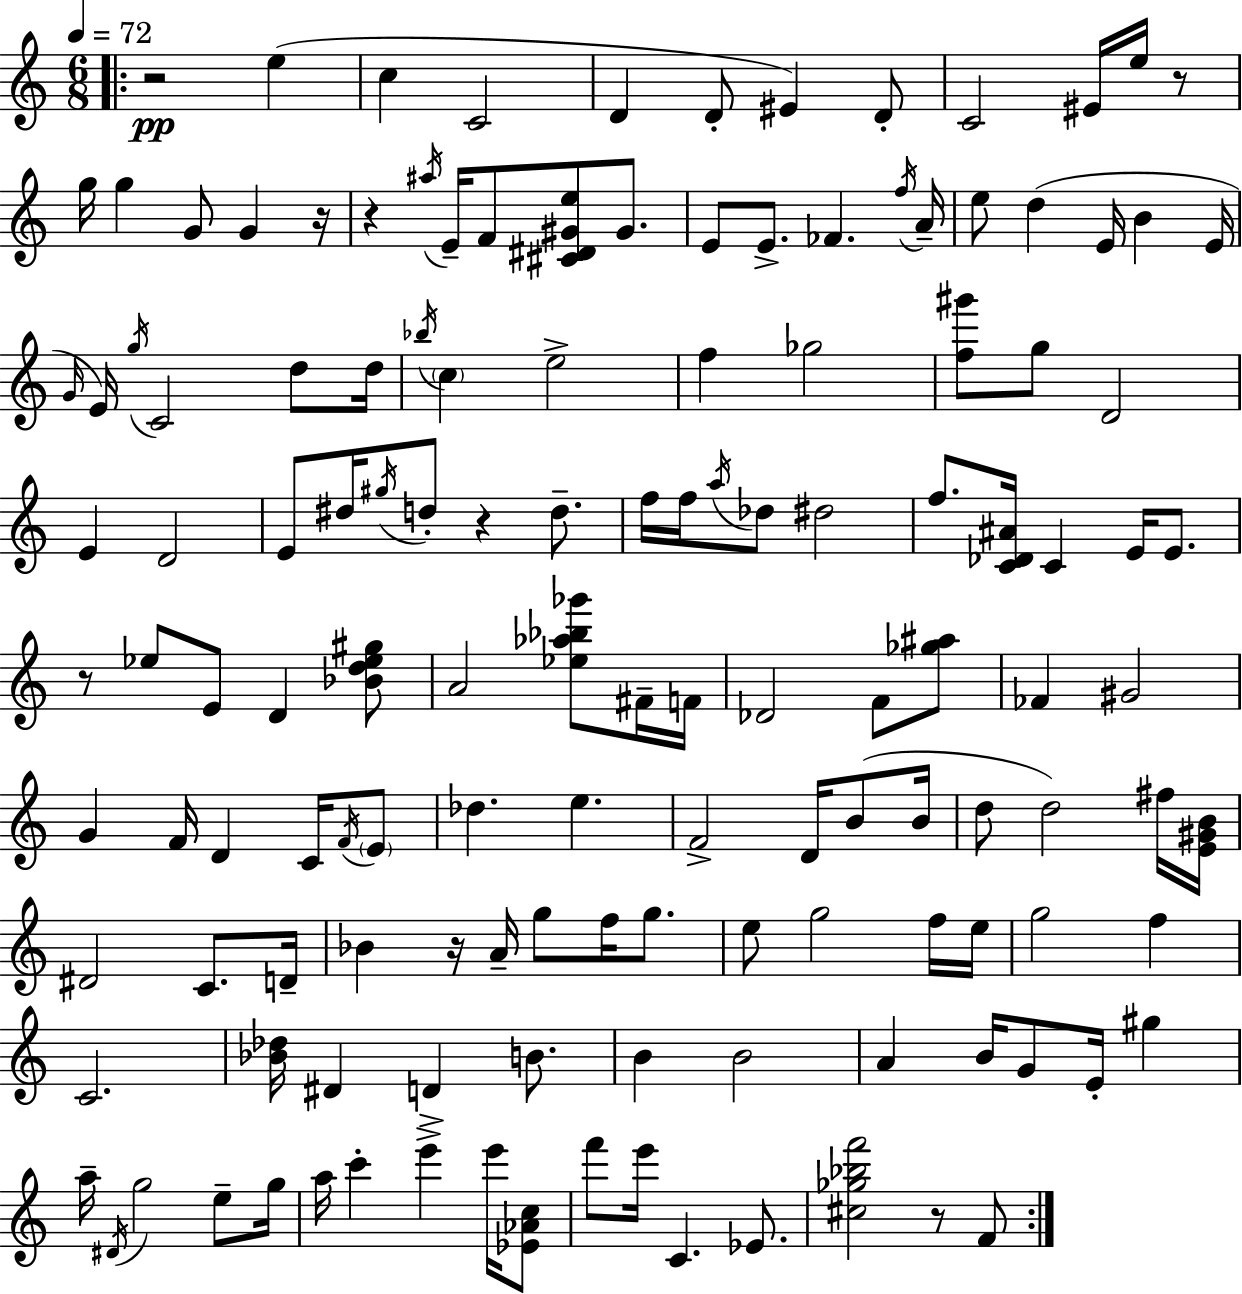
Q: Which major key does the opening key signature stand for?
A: C major